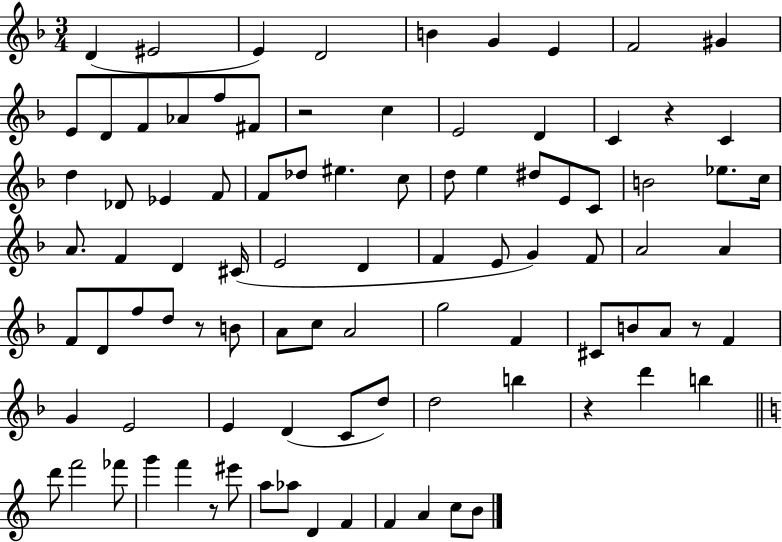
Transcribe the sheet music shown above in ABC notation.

X:1
T:
M:3/4
L:1/8
K:F
(D2 ^E4 | E2) D4 | =B2 G2 E2 | F4 ^G2 |
E D F _A f ^F | z4 c2 | E4 D2 | C2 z2 C2 |
d2 _D _E2 F | F _d ^e3 c | d e2 ^d E C | =B4 _e3/2 c/2 |
A3/2 F2 D2 (^C/2 | E4 D2 | F2 E G2) F | A4 A2 |
F D f d z =B | A c A4 | g4 F2 | ^C =B A z F2 |
G2 E4 | E2 (D2 C d) | d4 =b2 | z2 d'2 =b2 ||
K:Am
d' f'4 _f' | g'2 f'2 z ^e' | a _a D2 F2 | F2 A2 c B |]